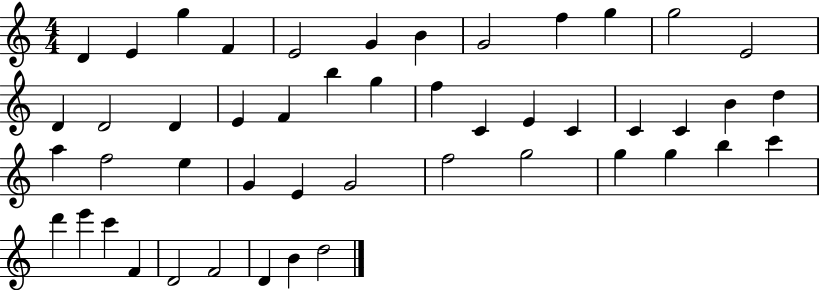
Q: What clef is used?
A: treble